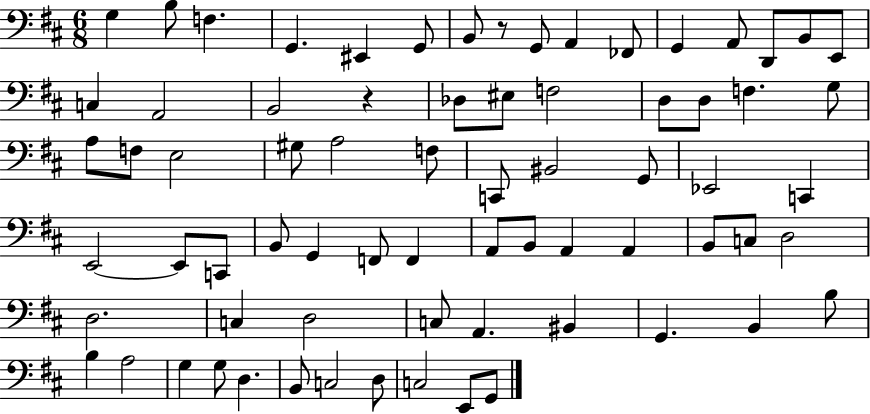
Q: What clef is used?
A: bass